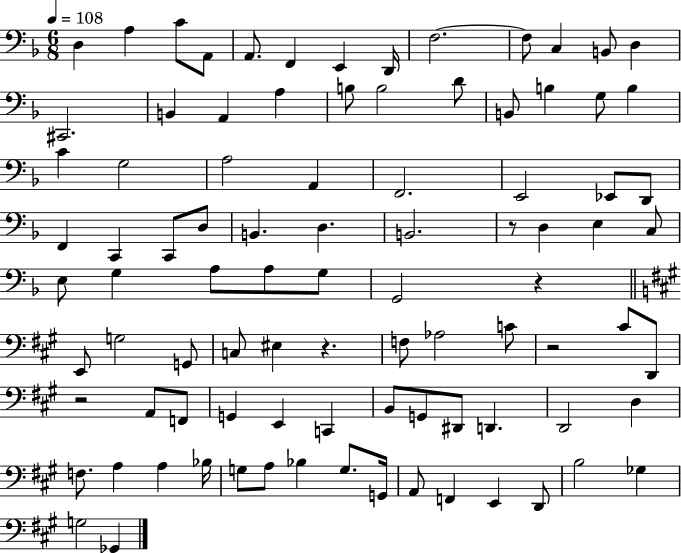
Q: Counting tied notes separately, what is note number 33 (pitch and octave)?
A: F2